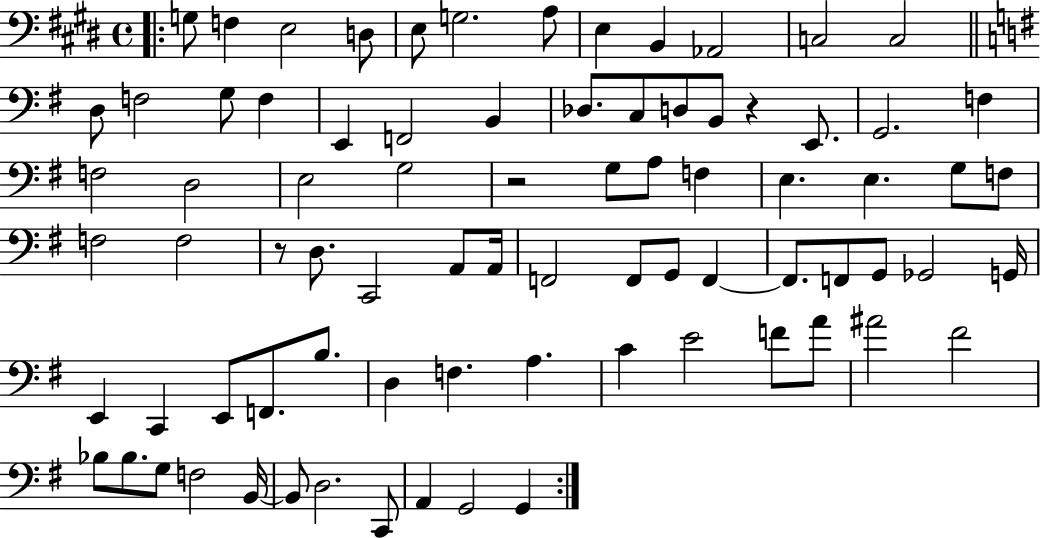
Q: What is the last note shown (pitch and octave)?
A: G2